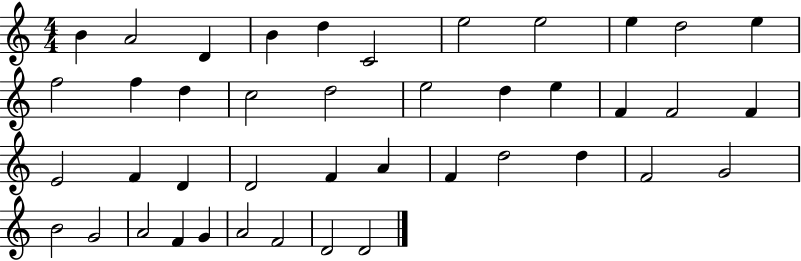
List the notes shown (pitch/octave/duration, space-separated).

B4/q A4/h D4/q B4/q D5/q C4/h E5/h E5/h E5/q D5/h E5/q F5/h F5/q D5/q C5/h D5/h E5/h D5/q E5/q F4/q F4/h F4/q E4/h F4/q D4/q D4/h F4/q A4/q F4/q D5/h D5/q F4/h G4/h B4/h G4/h A4/h F4/q G4/q A4/h F4/h D4/h D4/h